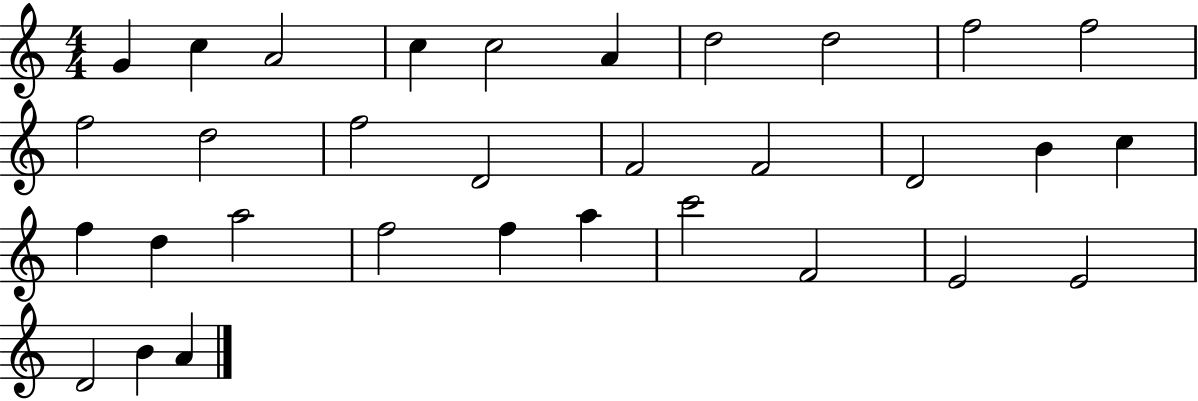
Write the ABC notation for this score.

X:1
T:
M:4/4
L:1/8
K:C
G2 c2 A4 | c2 c4 A2 | d4 d4 | f4 f4 |
f4 d4 | f4 D4 | F4 F4 | D4 B2 c2 |
f2 d2 a4 | f4 f2 a2 | c'4 F4 | E4 E4 |
D4 B2 A2 |]